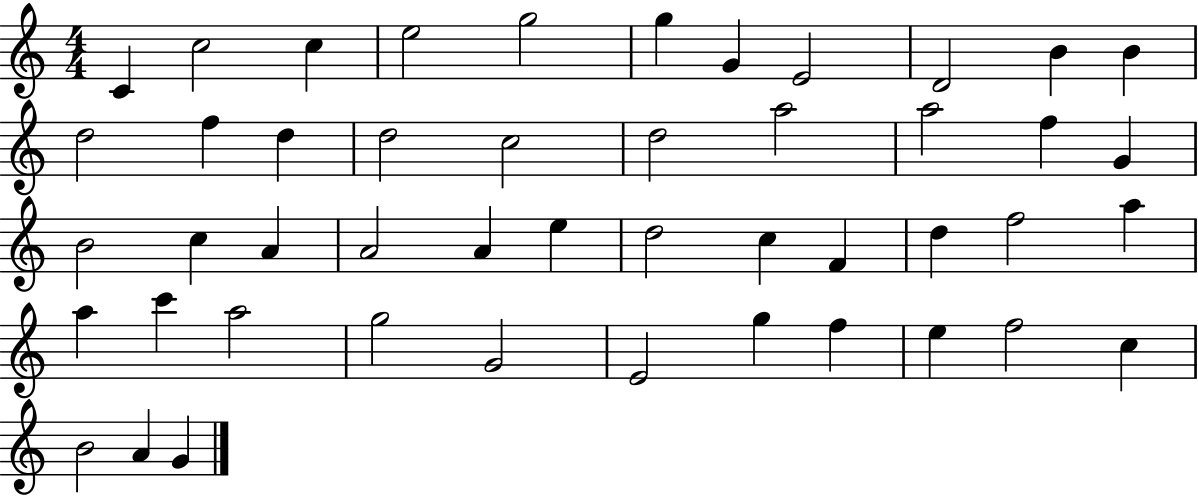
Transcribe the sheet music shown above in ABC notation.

X:1
T:
M:4/4
L:1/8
K:C
C2 c4 c2 | e4 g4 | g2 G2 E4 | D4 B2 B2 |
d4 f2 d2 | d4 c4 | d4 a4 | a4 f2 G2 |
B4 c2 A2 | A4 A2 e2 | d4 c2 F2 | d2 f4 a2 |
a2 c'2 a4 | g4 G4 | E4 g2 f2 | e2 f4 c2 |
B4 A2 G2 |]